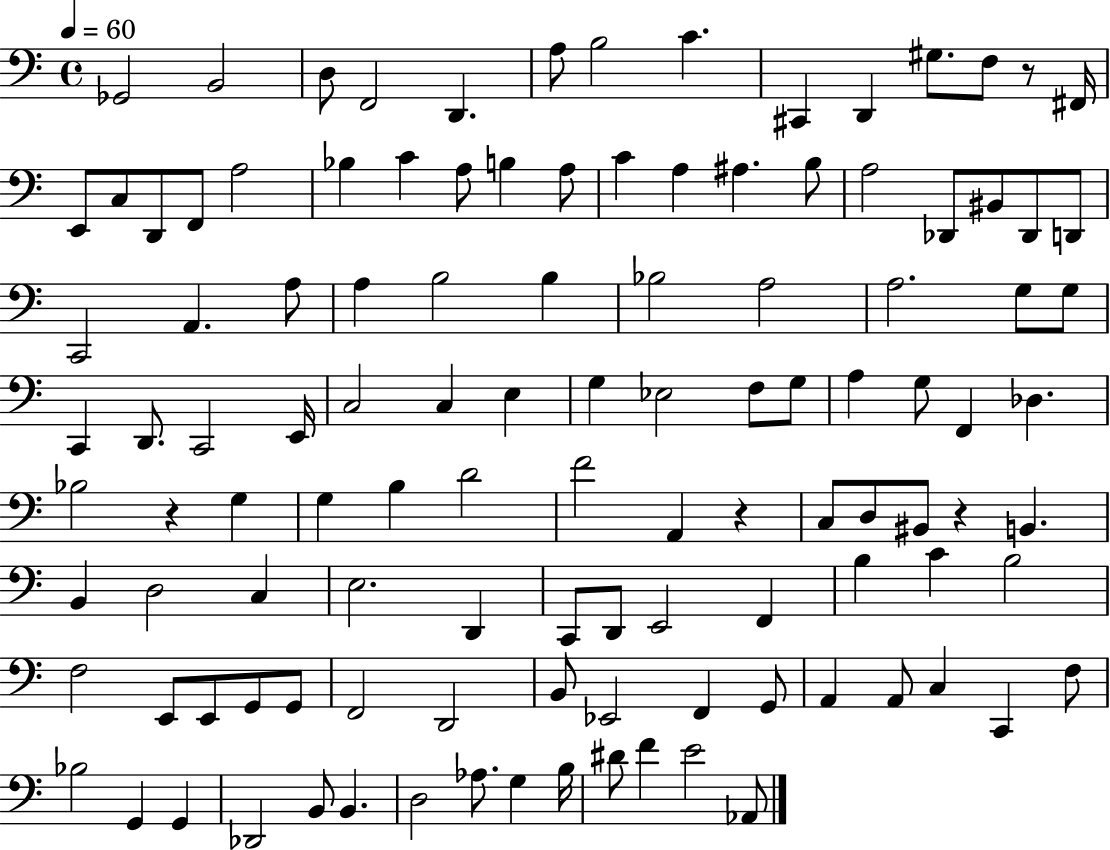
{
  \clef bass
  \time 4/4
  \defaultTimeSignature
  \key c \major
  \tempo 4 = 60
  ges,2 b,2 | d8 f,2 d,4. | a8 b2 c'4. | cis,4 d,4 gis8. f8 r8 fis,16 | \break e,8 c8 d,8 f,8 a2 | bes4 c'4 a8 b4 a8 | c'4 a4 ais4. b8 | a2 des,8 bis,8 des,8 d,8 | \break c,2 a,4. a8 | a4 b2 b4 | bes2 a2 | a2. g8 g8 | \break c,4 d,8. c,2 e,16 | c2 c4 e4 | g4 ees2 f8 g8 | a4 g8 f,4 des4. | \break bes2 r4 g4 | g4 b4 d'2 | f'2 a,4 r4 | c8 d8 bis,8 r4 b,4. | \break b,4 d2 c4 | e2. d,4 | c,8 d,8 e,2 f,4 | b4 c'4 b2 | \break f2 e,8 e,8 g,8 g,8 | f,2 d,2 | b,8 ees,2 f,4 g,8 | a,4 a,8 c4 c,4 f8 | \break bes2 g,4 g,4 | des,2 b,8 b,4. | d2 aes8. g4 b16 | dis'8 f'4 e'2 aes,8 | \break \bar "|."
}